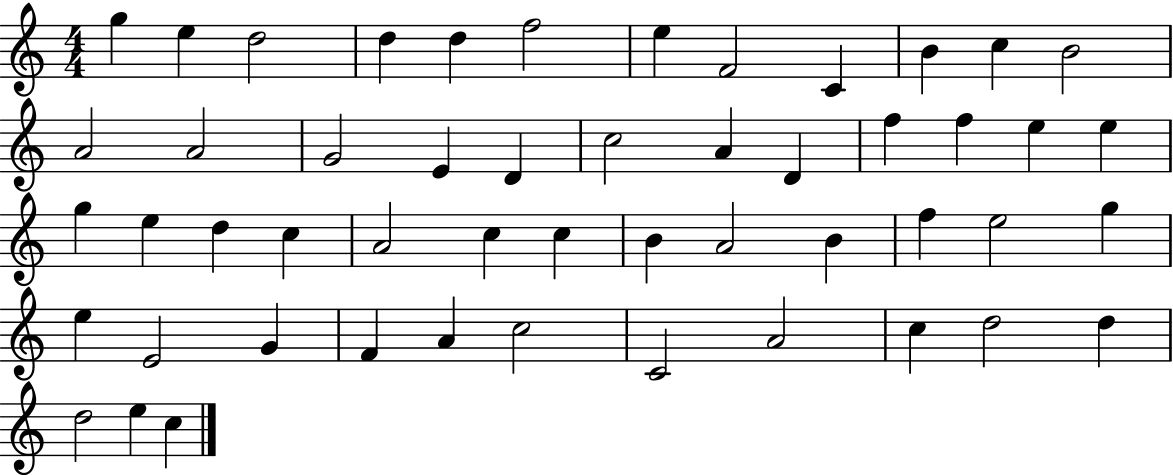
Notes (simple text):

G5/q E5/q D5/h D5/q D5/q F5/h E5/q F4/h C4/q B4/q C5/q B4/h A4/h A4/h G4/h E4/q D4/q C5/h A4/q D4/q F5/q F5/q E5/q E5/q G5/q E5/q D5/q C5/q A4/h C5/q C5/q B4/q A4/h B4/q F5/q E5/h G5/q E5/q E4/h G4/q F4/q A4/q C5/h C4/h A4/h C5/q D5/h D5/q D5/h E5/q C5/q